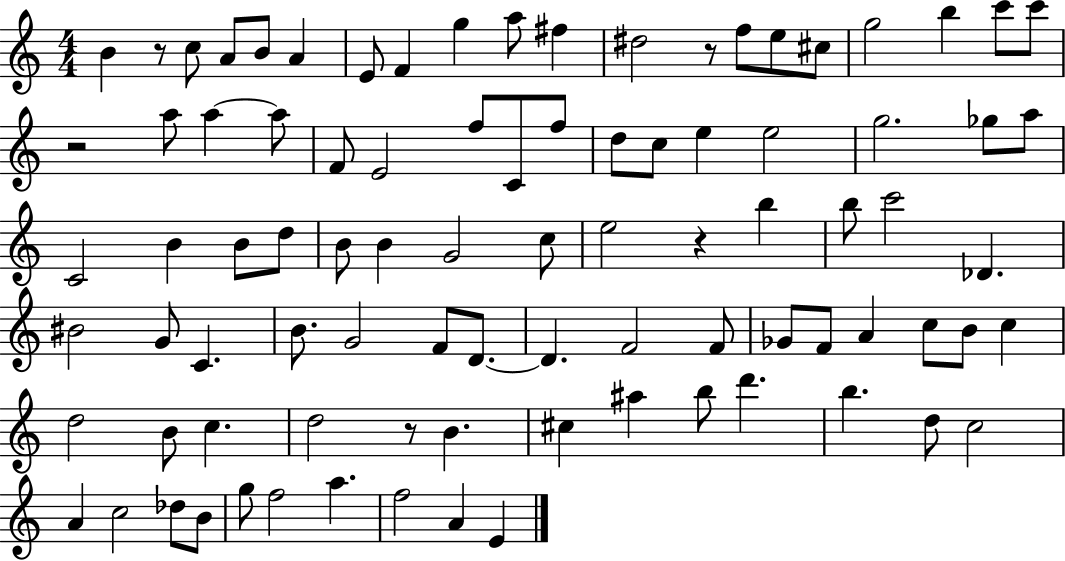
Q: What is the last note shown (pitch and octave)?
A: E4